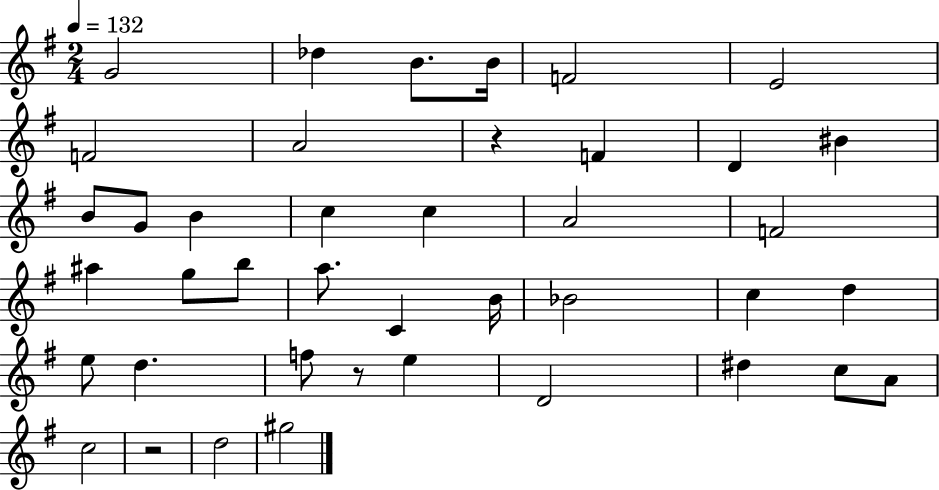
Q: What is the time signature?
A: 2/4